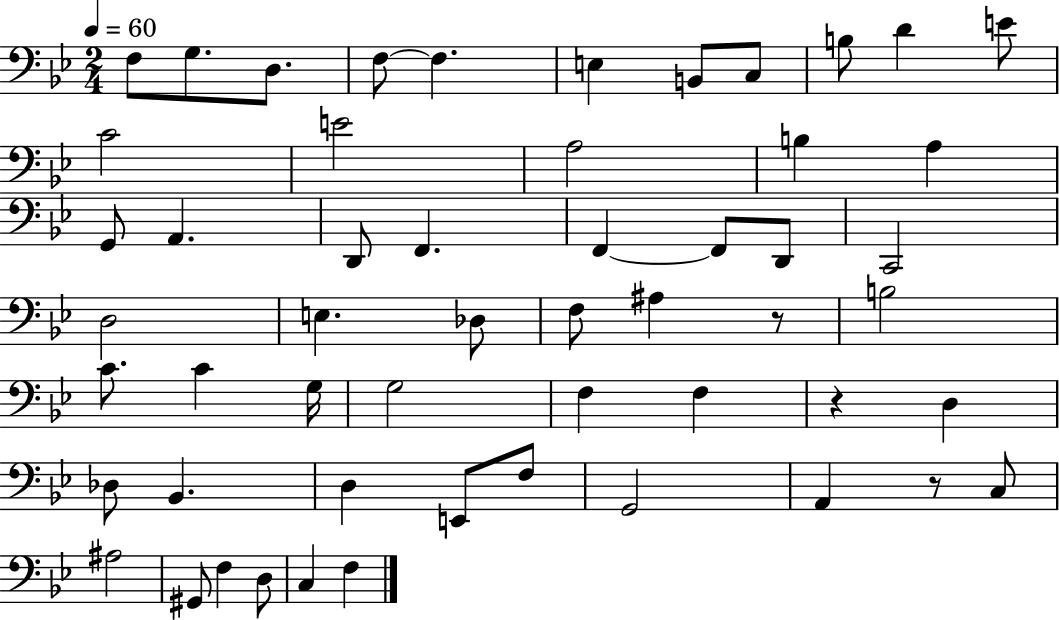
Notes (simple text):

F3/e G3/e. D3/e. F3/e F3/q. E3/q B2/e C3/e B3/e D4/q E4/e C4/h E4/h A3/h B3/q A3/q G2/e A2/q. D2/e F2/q. F2/q F2/e D2/e C2/h D3/h E3/q. Db3/e F3/e A#3/q R/e B3/h C4/e. C4/q G3/s G3/h F3/q F3/q R/q D3/q Db3/e Bb2/q. D3/q E2/e F3/e G2/h A2/q R/e C3/e A#3/h G#2/e F3/q D3/e C3/q F3/q